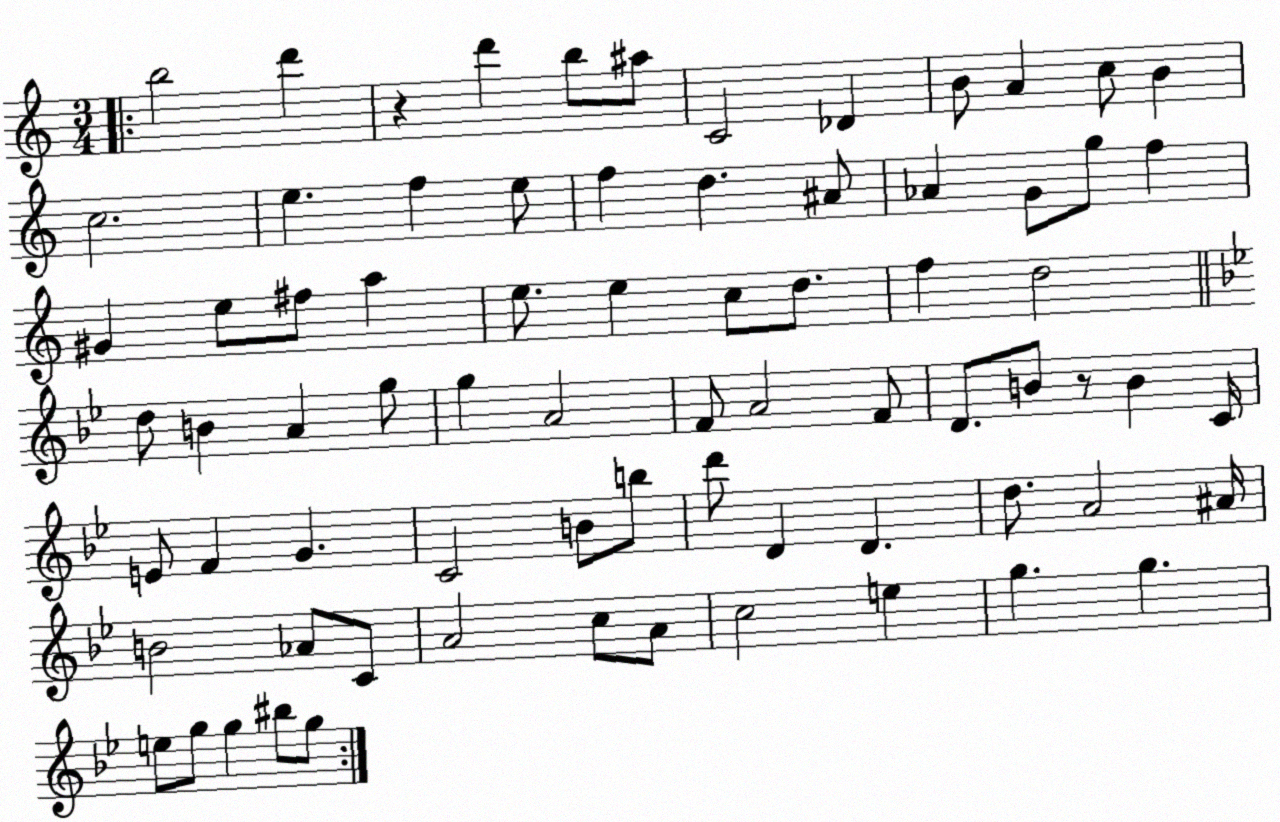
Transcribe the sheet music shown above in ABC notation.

X:1
T:
M:3/4
L:1/8
K:C
|: b4 d'2 | z2 d'2 b ^a | C4 _D2 | B A2 c B2 |
c6 | e3 f2 e | f2 d3 ^A | _A2 G g f2 |
^G2 e ^f a2 | e3/2 e2 c d3/2 | f2 d4 ||
K:Bb
d =B2 A2 g | g2 A4 | F A4 F | D3/2 =B z =B2 C/2 |
=E F2 G3 | C4 =B =b | d' D2 D3 | d3/2 A4 ^A/2 |
=B4 _A C | A4 c A | c4 =e2 | g3 g3 |
=e g g2 ^b g :|